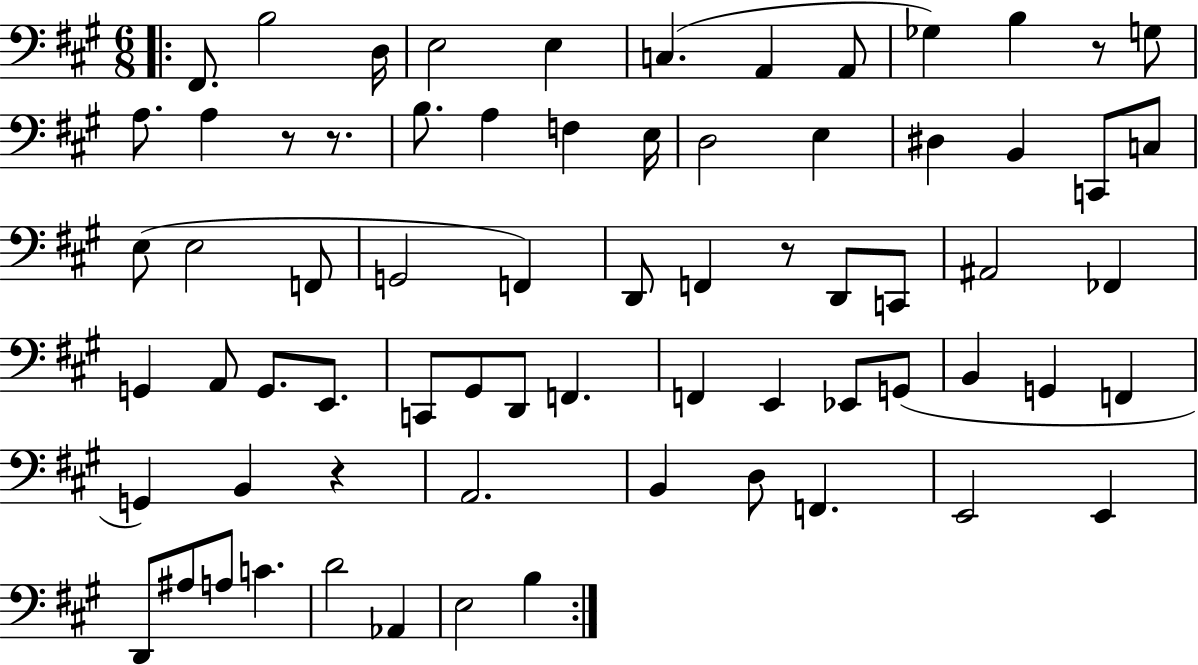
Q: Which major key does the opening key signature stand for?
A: A major